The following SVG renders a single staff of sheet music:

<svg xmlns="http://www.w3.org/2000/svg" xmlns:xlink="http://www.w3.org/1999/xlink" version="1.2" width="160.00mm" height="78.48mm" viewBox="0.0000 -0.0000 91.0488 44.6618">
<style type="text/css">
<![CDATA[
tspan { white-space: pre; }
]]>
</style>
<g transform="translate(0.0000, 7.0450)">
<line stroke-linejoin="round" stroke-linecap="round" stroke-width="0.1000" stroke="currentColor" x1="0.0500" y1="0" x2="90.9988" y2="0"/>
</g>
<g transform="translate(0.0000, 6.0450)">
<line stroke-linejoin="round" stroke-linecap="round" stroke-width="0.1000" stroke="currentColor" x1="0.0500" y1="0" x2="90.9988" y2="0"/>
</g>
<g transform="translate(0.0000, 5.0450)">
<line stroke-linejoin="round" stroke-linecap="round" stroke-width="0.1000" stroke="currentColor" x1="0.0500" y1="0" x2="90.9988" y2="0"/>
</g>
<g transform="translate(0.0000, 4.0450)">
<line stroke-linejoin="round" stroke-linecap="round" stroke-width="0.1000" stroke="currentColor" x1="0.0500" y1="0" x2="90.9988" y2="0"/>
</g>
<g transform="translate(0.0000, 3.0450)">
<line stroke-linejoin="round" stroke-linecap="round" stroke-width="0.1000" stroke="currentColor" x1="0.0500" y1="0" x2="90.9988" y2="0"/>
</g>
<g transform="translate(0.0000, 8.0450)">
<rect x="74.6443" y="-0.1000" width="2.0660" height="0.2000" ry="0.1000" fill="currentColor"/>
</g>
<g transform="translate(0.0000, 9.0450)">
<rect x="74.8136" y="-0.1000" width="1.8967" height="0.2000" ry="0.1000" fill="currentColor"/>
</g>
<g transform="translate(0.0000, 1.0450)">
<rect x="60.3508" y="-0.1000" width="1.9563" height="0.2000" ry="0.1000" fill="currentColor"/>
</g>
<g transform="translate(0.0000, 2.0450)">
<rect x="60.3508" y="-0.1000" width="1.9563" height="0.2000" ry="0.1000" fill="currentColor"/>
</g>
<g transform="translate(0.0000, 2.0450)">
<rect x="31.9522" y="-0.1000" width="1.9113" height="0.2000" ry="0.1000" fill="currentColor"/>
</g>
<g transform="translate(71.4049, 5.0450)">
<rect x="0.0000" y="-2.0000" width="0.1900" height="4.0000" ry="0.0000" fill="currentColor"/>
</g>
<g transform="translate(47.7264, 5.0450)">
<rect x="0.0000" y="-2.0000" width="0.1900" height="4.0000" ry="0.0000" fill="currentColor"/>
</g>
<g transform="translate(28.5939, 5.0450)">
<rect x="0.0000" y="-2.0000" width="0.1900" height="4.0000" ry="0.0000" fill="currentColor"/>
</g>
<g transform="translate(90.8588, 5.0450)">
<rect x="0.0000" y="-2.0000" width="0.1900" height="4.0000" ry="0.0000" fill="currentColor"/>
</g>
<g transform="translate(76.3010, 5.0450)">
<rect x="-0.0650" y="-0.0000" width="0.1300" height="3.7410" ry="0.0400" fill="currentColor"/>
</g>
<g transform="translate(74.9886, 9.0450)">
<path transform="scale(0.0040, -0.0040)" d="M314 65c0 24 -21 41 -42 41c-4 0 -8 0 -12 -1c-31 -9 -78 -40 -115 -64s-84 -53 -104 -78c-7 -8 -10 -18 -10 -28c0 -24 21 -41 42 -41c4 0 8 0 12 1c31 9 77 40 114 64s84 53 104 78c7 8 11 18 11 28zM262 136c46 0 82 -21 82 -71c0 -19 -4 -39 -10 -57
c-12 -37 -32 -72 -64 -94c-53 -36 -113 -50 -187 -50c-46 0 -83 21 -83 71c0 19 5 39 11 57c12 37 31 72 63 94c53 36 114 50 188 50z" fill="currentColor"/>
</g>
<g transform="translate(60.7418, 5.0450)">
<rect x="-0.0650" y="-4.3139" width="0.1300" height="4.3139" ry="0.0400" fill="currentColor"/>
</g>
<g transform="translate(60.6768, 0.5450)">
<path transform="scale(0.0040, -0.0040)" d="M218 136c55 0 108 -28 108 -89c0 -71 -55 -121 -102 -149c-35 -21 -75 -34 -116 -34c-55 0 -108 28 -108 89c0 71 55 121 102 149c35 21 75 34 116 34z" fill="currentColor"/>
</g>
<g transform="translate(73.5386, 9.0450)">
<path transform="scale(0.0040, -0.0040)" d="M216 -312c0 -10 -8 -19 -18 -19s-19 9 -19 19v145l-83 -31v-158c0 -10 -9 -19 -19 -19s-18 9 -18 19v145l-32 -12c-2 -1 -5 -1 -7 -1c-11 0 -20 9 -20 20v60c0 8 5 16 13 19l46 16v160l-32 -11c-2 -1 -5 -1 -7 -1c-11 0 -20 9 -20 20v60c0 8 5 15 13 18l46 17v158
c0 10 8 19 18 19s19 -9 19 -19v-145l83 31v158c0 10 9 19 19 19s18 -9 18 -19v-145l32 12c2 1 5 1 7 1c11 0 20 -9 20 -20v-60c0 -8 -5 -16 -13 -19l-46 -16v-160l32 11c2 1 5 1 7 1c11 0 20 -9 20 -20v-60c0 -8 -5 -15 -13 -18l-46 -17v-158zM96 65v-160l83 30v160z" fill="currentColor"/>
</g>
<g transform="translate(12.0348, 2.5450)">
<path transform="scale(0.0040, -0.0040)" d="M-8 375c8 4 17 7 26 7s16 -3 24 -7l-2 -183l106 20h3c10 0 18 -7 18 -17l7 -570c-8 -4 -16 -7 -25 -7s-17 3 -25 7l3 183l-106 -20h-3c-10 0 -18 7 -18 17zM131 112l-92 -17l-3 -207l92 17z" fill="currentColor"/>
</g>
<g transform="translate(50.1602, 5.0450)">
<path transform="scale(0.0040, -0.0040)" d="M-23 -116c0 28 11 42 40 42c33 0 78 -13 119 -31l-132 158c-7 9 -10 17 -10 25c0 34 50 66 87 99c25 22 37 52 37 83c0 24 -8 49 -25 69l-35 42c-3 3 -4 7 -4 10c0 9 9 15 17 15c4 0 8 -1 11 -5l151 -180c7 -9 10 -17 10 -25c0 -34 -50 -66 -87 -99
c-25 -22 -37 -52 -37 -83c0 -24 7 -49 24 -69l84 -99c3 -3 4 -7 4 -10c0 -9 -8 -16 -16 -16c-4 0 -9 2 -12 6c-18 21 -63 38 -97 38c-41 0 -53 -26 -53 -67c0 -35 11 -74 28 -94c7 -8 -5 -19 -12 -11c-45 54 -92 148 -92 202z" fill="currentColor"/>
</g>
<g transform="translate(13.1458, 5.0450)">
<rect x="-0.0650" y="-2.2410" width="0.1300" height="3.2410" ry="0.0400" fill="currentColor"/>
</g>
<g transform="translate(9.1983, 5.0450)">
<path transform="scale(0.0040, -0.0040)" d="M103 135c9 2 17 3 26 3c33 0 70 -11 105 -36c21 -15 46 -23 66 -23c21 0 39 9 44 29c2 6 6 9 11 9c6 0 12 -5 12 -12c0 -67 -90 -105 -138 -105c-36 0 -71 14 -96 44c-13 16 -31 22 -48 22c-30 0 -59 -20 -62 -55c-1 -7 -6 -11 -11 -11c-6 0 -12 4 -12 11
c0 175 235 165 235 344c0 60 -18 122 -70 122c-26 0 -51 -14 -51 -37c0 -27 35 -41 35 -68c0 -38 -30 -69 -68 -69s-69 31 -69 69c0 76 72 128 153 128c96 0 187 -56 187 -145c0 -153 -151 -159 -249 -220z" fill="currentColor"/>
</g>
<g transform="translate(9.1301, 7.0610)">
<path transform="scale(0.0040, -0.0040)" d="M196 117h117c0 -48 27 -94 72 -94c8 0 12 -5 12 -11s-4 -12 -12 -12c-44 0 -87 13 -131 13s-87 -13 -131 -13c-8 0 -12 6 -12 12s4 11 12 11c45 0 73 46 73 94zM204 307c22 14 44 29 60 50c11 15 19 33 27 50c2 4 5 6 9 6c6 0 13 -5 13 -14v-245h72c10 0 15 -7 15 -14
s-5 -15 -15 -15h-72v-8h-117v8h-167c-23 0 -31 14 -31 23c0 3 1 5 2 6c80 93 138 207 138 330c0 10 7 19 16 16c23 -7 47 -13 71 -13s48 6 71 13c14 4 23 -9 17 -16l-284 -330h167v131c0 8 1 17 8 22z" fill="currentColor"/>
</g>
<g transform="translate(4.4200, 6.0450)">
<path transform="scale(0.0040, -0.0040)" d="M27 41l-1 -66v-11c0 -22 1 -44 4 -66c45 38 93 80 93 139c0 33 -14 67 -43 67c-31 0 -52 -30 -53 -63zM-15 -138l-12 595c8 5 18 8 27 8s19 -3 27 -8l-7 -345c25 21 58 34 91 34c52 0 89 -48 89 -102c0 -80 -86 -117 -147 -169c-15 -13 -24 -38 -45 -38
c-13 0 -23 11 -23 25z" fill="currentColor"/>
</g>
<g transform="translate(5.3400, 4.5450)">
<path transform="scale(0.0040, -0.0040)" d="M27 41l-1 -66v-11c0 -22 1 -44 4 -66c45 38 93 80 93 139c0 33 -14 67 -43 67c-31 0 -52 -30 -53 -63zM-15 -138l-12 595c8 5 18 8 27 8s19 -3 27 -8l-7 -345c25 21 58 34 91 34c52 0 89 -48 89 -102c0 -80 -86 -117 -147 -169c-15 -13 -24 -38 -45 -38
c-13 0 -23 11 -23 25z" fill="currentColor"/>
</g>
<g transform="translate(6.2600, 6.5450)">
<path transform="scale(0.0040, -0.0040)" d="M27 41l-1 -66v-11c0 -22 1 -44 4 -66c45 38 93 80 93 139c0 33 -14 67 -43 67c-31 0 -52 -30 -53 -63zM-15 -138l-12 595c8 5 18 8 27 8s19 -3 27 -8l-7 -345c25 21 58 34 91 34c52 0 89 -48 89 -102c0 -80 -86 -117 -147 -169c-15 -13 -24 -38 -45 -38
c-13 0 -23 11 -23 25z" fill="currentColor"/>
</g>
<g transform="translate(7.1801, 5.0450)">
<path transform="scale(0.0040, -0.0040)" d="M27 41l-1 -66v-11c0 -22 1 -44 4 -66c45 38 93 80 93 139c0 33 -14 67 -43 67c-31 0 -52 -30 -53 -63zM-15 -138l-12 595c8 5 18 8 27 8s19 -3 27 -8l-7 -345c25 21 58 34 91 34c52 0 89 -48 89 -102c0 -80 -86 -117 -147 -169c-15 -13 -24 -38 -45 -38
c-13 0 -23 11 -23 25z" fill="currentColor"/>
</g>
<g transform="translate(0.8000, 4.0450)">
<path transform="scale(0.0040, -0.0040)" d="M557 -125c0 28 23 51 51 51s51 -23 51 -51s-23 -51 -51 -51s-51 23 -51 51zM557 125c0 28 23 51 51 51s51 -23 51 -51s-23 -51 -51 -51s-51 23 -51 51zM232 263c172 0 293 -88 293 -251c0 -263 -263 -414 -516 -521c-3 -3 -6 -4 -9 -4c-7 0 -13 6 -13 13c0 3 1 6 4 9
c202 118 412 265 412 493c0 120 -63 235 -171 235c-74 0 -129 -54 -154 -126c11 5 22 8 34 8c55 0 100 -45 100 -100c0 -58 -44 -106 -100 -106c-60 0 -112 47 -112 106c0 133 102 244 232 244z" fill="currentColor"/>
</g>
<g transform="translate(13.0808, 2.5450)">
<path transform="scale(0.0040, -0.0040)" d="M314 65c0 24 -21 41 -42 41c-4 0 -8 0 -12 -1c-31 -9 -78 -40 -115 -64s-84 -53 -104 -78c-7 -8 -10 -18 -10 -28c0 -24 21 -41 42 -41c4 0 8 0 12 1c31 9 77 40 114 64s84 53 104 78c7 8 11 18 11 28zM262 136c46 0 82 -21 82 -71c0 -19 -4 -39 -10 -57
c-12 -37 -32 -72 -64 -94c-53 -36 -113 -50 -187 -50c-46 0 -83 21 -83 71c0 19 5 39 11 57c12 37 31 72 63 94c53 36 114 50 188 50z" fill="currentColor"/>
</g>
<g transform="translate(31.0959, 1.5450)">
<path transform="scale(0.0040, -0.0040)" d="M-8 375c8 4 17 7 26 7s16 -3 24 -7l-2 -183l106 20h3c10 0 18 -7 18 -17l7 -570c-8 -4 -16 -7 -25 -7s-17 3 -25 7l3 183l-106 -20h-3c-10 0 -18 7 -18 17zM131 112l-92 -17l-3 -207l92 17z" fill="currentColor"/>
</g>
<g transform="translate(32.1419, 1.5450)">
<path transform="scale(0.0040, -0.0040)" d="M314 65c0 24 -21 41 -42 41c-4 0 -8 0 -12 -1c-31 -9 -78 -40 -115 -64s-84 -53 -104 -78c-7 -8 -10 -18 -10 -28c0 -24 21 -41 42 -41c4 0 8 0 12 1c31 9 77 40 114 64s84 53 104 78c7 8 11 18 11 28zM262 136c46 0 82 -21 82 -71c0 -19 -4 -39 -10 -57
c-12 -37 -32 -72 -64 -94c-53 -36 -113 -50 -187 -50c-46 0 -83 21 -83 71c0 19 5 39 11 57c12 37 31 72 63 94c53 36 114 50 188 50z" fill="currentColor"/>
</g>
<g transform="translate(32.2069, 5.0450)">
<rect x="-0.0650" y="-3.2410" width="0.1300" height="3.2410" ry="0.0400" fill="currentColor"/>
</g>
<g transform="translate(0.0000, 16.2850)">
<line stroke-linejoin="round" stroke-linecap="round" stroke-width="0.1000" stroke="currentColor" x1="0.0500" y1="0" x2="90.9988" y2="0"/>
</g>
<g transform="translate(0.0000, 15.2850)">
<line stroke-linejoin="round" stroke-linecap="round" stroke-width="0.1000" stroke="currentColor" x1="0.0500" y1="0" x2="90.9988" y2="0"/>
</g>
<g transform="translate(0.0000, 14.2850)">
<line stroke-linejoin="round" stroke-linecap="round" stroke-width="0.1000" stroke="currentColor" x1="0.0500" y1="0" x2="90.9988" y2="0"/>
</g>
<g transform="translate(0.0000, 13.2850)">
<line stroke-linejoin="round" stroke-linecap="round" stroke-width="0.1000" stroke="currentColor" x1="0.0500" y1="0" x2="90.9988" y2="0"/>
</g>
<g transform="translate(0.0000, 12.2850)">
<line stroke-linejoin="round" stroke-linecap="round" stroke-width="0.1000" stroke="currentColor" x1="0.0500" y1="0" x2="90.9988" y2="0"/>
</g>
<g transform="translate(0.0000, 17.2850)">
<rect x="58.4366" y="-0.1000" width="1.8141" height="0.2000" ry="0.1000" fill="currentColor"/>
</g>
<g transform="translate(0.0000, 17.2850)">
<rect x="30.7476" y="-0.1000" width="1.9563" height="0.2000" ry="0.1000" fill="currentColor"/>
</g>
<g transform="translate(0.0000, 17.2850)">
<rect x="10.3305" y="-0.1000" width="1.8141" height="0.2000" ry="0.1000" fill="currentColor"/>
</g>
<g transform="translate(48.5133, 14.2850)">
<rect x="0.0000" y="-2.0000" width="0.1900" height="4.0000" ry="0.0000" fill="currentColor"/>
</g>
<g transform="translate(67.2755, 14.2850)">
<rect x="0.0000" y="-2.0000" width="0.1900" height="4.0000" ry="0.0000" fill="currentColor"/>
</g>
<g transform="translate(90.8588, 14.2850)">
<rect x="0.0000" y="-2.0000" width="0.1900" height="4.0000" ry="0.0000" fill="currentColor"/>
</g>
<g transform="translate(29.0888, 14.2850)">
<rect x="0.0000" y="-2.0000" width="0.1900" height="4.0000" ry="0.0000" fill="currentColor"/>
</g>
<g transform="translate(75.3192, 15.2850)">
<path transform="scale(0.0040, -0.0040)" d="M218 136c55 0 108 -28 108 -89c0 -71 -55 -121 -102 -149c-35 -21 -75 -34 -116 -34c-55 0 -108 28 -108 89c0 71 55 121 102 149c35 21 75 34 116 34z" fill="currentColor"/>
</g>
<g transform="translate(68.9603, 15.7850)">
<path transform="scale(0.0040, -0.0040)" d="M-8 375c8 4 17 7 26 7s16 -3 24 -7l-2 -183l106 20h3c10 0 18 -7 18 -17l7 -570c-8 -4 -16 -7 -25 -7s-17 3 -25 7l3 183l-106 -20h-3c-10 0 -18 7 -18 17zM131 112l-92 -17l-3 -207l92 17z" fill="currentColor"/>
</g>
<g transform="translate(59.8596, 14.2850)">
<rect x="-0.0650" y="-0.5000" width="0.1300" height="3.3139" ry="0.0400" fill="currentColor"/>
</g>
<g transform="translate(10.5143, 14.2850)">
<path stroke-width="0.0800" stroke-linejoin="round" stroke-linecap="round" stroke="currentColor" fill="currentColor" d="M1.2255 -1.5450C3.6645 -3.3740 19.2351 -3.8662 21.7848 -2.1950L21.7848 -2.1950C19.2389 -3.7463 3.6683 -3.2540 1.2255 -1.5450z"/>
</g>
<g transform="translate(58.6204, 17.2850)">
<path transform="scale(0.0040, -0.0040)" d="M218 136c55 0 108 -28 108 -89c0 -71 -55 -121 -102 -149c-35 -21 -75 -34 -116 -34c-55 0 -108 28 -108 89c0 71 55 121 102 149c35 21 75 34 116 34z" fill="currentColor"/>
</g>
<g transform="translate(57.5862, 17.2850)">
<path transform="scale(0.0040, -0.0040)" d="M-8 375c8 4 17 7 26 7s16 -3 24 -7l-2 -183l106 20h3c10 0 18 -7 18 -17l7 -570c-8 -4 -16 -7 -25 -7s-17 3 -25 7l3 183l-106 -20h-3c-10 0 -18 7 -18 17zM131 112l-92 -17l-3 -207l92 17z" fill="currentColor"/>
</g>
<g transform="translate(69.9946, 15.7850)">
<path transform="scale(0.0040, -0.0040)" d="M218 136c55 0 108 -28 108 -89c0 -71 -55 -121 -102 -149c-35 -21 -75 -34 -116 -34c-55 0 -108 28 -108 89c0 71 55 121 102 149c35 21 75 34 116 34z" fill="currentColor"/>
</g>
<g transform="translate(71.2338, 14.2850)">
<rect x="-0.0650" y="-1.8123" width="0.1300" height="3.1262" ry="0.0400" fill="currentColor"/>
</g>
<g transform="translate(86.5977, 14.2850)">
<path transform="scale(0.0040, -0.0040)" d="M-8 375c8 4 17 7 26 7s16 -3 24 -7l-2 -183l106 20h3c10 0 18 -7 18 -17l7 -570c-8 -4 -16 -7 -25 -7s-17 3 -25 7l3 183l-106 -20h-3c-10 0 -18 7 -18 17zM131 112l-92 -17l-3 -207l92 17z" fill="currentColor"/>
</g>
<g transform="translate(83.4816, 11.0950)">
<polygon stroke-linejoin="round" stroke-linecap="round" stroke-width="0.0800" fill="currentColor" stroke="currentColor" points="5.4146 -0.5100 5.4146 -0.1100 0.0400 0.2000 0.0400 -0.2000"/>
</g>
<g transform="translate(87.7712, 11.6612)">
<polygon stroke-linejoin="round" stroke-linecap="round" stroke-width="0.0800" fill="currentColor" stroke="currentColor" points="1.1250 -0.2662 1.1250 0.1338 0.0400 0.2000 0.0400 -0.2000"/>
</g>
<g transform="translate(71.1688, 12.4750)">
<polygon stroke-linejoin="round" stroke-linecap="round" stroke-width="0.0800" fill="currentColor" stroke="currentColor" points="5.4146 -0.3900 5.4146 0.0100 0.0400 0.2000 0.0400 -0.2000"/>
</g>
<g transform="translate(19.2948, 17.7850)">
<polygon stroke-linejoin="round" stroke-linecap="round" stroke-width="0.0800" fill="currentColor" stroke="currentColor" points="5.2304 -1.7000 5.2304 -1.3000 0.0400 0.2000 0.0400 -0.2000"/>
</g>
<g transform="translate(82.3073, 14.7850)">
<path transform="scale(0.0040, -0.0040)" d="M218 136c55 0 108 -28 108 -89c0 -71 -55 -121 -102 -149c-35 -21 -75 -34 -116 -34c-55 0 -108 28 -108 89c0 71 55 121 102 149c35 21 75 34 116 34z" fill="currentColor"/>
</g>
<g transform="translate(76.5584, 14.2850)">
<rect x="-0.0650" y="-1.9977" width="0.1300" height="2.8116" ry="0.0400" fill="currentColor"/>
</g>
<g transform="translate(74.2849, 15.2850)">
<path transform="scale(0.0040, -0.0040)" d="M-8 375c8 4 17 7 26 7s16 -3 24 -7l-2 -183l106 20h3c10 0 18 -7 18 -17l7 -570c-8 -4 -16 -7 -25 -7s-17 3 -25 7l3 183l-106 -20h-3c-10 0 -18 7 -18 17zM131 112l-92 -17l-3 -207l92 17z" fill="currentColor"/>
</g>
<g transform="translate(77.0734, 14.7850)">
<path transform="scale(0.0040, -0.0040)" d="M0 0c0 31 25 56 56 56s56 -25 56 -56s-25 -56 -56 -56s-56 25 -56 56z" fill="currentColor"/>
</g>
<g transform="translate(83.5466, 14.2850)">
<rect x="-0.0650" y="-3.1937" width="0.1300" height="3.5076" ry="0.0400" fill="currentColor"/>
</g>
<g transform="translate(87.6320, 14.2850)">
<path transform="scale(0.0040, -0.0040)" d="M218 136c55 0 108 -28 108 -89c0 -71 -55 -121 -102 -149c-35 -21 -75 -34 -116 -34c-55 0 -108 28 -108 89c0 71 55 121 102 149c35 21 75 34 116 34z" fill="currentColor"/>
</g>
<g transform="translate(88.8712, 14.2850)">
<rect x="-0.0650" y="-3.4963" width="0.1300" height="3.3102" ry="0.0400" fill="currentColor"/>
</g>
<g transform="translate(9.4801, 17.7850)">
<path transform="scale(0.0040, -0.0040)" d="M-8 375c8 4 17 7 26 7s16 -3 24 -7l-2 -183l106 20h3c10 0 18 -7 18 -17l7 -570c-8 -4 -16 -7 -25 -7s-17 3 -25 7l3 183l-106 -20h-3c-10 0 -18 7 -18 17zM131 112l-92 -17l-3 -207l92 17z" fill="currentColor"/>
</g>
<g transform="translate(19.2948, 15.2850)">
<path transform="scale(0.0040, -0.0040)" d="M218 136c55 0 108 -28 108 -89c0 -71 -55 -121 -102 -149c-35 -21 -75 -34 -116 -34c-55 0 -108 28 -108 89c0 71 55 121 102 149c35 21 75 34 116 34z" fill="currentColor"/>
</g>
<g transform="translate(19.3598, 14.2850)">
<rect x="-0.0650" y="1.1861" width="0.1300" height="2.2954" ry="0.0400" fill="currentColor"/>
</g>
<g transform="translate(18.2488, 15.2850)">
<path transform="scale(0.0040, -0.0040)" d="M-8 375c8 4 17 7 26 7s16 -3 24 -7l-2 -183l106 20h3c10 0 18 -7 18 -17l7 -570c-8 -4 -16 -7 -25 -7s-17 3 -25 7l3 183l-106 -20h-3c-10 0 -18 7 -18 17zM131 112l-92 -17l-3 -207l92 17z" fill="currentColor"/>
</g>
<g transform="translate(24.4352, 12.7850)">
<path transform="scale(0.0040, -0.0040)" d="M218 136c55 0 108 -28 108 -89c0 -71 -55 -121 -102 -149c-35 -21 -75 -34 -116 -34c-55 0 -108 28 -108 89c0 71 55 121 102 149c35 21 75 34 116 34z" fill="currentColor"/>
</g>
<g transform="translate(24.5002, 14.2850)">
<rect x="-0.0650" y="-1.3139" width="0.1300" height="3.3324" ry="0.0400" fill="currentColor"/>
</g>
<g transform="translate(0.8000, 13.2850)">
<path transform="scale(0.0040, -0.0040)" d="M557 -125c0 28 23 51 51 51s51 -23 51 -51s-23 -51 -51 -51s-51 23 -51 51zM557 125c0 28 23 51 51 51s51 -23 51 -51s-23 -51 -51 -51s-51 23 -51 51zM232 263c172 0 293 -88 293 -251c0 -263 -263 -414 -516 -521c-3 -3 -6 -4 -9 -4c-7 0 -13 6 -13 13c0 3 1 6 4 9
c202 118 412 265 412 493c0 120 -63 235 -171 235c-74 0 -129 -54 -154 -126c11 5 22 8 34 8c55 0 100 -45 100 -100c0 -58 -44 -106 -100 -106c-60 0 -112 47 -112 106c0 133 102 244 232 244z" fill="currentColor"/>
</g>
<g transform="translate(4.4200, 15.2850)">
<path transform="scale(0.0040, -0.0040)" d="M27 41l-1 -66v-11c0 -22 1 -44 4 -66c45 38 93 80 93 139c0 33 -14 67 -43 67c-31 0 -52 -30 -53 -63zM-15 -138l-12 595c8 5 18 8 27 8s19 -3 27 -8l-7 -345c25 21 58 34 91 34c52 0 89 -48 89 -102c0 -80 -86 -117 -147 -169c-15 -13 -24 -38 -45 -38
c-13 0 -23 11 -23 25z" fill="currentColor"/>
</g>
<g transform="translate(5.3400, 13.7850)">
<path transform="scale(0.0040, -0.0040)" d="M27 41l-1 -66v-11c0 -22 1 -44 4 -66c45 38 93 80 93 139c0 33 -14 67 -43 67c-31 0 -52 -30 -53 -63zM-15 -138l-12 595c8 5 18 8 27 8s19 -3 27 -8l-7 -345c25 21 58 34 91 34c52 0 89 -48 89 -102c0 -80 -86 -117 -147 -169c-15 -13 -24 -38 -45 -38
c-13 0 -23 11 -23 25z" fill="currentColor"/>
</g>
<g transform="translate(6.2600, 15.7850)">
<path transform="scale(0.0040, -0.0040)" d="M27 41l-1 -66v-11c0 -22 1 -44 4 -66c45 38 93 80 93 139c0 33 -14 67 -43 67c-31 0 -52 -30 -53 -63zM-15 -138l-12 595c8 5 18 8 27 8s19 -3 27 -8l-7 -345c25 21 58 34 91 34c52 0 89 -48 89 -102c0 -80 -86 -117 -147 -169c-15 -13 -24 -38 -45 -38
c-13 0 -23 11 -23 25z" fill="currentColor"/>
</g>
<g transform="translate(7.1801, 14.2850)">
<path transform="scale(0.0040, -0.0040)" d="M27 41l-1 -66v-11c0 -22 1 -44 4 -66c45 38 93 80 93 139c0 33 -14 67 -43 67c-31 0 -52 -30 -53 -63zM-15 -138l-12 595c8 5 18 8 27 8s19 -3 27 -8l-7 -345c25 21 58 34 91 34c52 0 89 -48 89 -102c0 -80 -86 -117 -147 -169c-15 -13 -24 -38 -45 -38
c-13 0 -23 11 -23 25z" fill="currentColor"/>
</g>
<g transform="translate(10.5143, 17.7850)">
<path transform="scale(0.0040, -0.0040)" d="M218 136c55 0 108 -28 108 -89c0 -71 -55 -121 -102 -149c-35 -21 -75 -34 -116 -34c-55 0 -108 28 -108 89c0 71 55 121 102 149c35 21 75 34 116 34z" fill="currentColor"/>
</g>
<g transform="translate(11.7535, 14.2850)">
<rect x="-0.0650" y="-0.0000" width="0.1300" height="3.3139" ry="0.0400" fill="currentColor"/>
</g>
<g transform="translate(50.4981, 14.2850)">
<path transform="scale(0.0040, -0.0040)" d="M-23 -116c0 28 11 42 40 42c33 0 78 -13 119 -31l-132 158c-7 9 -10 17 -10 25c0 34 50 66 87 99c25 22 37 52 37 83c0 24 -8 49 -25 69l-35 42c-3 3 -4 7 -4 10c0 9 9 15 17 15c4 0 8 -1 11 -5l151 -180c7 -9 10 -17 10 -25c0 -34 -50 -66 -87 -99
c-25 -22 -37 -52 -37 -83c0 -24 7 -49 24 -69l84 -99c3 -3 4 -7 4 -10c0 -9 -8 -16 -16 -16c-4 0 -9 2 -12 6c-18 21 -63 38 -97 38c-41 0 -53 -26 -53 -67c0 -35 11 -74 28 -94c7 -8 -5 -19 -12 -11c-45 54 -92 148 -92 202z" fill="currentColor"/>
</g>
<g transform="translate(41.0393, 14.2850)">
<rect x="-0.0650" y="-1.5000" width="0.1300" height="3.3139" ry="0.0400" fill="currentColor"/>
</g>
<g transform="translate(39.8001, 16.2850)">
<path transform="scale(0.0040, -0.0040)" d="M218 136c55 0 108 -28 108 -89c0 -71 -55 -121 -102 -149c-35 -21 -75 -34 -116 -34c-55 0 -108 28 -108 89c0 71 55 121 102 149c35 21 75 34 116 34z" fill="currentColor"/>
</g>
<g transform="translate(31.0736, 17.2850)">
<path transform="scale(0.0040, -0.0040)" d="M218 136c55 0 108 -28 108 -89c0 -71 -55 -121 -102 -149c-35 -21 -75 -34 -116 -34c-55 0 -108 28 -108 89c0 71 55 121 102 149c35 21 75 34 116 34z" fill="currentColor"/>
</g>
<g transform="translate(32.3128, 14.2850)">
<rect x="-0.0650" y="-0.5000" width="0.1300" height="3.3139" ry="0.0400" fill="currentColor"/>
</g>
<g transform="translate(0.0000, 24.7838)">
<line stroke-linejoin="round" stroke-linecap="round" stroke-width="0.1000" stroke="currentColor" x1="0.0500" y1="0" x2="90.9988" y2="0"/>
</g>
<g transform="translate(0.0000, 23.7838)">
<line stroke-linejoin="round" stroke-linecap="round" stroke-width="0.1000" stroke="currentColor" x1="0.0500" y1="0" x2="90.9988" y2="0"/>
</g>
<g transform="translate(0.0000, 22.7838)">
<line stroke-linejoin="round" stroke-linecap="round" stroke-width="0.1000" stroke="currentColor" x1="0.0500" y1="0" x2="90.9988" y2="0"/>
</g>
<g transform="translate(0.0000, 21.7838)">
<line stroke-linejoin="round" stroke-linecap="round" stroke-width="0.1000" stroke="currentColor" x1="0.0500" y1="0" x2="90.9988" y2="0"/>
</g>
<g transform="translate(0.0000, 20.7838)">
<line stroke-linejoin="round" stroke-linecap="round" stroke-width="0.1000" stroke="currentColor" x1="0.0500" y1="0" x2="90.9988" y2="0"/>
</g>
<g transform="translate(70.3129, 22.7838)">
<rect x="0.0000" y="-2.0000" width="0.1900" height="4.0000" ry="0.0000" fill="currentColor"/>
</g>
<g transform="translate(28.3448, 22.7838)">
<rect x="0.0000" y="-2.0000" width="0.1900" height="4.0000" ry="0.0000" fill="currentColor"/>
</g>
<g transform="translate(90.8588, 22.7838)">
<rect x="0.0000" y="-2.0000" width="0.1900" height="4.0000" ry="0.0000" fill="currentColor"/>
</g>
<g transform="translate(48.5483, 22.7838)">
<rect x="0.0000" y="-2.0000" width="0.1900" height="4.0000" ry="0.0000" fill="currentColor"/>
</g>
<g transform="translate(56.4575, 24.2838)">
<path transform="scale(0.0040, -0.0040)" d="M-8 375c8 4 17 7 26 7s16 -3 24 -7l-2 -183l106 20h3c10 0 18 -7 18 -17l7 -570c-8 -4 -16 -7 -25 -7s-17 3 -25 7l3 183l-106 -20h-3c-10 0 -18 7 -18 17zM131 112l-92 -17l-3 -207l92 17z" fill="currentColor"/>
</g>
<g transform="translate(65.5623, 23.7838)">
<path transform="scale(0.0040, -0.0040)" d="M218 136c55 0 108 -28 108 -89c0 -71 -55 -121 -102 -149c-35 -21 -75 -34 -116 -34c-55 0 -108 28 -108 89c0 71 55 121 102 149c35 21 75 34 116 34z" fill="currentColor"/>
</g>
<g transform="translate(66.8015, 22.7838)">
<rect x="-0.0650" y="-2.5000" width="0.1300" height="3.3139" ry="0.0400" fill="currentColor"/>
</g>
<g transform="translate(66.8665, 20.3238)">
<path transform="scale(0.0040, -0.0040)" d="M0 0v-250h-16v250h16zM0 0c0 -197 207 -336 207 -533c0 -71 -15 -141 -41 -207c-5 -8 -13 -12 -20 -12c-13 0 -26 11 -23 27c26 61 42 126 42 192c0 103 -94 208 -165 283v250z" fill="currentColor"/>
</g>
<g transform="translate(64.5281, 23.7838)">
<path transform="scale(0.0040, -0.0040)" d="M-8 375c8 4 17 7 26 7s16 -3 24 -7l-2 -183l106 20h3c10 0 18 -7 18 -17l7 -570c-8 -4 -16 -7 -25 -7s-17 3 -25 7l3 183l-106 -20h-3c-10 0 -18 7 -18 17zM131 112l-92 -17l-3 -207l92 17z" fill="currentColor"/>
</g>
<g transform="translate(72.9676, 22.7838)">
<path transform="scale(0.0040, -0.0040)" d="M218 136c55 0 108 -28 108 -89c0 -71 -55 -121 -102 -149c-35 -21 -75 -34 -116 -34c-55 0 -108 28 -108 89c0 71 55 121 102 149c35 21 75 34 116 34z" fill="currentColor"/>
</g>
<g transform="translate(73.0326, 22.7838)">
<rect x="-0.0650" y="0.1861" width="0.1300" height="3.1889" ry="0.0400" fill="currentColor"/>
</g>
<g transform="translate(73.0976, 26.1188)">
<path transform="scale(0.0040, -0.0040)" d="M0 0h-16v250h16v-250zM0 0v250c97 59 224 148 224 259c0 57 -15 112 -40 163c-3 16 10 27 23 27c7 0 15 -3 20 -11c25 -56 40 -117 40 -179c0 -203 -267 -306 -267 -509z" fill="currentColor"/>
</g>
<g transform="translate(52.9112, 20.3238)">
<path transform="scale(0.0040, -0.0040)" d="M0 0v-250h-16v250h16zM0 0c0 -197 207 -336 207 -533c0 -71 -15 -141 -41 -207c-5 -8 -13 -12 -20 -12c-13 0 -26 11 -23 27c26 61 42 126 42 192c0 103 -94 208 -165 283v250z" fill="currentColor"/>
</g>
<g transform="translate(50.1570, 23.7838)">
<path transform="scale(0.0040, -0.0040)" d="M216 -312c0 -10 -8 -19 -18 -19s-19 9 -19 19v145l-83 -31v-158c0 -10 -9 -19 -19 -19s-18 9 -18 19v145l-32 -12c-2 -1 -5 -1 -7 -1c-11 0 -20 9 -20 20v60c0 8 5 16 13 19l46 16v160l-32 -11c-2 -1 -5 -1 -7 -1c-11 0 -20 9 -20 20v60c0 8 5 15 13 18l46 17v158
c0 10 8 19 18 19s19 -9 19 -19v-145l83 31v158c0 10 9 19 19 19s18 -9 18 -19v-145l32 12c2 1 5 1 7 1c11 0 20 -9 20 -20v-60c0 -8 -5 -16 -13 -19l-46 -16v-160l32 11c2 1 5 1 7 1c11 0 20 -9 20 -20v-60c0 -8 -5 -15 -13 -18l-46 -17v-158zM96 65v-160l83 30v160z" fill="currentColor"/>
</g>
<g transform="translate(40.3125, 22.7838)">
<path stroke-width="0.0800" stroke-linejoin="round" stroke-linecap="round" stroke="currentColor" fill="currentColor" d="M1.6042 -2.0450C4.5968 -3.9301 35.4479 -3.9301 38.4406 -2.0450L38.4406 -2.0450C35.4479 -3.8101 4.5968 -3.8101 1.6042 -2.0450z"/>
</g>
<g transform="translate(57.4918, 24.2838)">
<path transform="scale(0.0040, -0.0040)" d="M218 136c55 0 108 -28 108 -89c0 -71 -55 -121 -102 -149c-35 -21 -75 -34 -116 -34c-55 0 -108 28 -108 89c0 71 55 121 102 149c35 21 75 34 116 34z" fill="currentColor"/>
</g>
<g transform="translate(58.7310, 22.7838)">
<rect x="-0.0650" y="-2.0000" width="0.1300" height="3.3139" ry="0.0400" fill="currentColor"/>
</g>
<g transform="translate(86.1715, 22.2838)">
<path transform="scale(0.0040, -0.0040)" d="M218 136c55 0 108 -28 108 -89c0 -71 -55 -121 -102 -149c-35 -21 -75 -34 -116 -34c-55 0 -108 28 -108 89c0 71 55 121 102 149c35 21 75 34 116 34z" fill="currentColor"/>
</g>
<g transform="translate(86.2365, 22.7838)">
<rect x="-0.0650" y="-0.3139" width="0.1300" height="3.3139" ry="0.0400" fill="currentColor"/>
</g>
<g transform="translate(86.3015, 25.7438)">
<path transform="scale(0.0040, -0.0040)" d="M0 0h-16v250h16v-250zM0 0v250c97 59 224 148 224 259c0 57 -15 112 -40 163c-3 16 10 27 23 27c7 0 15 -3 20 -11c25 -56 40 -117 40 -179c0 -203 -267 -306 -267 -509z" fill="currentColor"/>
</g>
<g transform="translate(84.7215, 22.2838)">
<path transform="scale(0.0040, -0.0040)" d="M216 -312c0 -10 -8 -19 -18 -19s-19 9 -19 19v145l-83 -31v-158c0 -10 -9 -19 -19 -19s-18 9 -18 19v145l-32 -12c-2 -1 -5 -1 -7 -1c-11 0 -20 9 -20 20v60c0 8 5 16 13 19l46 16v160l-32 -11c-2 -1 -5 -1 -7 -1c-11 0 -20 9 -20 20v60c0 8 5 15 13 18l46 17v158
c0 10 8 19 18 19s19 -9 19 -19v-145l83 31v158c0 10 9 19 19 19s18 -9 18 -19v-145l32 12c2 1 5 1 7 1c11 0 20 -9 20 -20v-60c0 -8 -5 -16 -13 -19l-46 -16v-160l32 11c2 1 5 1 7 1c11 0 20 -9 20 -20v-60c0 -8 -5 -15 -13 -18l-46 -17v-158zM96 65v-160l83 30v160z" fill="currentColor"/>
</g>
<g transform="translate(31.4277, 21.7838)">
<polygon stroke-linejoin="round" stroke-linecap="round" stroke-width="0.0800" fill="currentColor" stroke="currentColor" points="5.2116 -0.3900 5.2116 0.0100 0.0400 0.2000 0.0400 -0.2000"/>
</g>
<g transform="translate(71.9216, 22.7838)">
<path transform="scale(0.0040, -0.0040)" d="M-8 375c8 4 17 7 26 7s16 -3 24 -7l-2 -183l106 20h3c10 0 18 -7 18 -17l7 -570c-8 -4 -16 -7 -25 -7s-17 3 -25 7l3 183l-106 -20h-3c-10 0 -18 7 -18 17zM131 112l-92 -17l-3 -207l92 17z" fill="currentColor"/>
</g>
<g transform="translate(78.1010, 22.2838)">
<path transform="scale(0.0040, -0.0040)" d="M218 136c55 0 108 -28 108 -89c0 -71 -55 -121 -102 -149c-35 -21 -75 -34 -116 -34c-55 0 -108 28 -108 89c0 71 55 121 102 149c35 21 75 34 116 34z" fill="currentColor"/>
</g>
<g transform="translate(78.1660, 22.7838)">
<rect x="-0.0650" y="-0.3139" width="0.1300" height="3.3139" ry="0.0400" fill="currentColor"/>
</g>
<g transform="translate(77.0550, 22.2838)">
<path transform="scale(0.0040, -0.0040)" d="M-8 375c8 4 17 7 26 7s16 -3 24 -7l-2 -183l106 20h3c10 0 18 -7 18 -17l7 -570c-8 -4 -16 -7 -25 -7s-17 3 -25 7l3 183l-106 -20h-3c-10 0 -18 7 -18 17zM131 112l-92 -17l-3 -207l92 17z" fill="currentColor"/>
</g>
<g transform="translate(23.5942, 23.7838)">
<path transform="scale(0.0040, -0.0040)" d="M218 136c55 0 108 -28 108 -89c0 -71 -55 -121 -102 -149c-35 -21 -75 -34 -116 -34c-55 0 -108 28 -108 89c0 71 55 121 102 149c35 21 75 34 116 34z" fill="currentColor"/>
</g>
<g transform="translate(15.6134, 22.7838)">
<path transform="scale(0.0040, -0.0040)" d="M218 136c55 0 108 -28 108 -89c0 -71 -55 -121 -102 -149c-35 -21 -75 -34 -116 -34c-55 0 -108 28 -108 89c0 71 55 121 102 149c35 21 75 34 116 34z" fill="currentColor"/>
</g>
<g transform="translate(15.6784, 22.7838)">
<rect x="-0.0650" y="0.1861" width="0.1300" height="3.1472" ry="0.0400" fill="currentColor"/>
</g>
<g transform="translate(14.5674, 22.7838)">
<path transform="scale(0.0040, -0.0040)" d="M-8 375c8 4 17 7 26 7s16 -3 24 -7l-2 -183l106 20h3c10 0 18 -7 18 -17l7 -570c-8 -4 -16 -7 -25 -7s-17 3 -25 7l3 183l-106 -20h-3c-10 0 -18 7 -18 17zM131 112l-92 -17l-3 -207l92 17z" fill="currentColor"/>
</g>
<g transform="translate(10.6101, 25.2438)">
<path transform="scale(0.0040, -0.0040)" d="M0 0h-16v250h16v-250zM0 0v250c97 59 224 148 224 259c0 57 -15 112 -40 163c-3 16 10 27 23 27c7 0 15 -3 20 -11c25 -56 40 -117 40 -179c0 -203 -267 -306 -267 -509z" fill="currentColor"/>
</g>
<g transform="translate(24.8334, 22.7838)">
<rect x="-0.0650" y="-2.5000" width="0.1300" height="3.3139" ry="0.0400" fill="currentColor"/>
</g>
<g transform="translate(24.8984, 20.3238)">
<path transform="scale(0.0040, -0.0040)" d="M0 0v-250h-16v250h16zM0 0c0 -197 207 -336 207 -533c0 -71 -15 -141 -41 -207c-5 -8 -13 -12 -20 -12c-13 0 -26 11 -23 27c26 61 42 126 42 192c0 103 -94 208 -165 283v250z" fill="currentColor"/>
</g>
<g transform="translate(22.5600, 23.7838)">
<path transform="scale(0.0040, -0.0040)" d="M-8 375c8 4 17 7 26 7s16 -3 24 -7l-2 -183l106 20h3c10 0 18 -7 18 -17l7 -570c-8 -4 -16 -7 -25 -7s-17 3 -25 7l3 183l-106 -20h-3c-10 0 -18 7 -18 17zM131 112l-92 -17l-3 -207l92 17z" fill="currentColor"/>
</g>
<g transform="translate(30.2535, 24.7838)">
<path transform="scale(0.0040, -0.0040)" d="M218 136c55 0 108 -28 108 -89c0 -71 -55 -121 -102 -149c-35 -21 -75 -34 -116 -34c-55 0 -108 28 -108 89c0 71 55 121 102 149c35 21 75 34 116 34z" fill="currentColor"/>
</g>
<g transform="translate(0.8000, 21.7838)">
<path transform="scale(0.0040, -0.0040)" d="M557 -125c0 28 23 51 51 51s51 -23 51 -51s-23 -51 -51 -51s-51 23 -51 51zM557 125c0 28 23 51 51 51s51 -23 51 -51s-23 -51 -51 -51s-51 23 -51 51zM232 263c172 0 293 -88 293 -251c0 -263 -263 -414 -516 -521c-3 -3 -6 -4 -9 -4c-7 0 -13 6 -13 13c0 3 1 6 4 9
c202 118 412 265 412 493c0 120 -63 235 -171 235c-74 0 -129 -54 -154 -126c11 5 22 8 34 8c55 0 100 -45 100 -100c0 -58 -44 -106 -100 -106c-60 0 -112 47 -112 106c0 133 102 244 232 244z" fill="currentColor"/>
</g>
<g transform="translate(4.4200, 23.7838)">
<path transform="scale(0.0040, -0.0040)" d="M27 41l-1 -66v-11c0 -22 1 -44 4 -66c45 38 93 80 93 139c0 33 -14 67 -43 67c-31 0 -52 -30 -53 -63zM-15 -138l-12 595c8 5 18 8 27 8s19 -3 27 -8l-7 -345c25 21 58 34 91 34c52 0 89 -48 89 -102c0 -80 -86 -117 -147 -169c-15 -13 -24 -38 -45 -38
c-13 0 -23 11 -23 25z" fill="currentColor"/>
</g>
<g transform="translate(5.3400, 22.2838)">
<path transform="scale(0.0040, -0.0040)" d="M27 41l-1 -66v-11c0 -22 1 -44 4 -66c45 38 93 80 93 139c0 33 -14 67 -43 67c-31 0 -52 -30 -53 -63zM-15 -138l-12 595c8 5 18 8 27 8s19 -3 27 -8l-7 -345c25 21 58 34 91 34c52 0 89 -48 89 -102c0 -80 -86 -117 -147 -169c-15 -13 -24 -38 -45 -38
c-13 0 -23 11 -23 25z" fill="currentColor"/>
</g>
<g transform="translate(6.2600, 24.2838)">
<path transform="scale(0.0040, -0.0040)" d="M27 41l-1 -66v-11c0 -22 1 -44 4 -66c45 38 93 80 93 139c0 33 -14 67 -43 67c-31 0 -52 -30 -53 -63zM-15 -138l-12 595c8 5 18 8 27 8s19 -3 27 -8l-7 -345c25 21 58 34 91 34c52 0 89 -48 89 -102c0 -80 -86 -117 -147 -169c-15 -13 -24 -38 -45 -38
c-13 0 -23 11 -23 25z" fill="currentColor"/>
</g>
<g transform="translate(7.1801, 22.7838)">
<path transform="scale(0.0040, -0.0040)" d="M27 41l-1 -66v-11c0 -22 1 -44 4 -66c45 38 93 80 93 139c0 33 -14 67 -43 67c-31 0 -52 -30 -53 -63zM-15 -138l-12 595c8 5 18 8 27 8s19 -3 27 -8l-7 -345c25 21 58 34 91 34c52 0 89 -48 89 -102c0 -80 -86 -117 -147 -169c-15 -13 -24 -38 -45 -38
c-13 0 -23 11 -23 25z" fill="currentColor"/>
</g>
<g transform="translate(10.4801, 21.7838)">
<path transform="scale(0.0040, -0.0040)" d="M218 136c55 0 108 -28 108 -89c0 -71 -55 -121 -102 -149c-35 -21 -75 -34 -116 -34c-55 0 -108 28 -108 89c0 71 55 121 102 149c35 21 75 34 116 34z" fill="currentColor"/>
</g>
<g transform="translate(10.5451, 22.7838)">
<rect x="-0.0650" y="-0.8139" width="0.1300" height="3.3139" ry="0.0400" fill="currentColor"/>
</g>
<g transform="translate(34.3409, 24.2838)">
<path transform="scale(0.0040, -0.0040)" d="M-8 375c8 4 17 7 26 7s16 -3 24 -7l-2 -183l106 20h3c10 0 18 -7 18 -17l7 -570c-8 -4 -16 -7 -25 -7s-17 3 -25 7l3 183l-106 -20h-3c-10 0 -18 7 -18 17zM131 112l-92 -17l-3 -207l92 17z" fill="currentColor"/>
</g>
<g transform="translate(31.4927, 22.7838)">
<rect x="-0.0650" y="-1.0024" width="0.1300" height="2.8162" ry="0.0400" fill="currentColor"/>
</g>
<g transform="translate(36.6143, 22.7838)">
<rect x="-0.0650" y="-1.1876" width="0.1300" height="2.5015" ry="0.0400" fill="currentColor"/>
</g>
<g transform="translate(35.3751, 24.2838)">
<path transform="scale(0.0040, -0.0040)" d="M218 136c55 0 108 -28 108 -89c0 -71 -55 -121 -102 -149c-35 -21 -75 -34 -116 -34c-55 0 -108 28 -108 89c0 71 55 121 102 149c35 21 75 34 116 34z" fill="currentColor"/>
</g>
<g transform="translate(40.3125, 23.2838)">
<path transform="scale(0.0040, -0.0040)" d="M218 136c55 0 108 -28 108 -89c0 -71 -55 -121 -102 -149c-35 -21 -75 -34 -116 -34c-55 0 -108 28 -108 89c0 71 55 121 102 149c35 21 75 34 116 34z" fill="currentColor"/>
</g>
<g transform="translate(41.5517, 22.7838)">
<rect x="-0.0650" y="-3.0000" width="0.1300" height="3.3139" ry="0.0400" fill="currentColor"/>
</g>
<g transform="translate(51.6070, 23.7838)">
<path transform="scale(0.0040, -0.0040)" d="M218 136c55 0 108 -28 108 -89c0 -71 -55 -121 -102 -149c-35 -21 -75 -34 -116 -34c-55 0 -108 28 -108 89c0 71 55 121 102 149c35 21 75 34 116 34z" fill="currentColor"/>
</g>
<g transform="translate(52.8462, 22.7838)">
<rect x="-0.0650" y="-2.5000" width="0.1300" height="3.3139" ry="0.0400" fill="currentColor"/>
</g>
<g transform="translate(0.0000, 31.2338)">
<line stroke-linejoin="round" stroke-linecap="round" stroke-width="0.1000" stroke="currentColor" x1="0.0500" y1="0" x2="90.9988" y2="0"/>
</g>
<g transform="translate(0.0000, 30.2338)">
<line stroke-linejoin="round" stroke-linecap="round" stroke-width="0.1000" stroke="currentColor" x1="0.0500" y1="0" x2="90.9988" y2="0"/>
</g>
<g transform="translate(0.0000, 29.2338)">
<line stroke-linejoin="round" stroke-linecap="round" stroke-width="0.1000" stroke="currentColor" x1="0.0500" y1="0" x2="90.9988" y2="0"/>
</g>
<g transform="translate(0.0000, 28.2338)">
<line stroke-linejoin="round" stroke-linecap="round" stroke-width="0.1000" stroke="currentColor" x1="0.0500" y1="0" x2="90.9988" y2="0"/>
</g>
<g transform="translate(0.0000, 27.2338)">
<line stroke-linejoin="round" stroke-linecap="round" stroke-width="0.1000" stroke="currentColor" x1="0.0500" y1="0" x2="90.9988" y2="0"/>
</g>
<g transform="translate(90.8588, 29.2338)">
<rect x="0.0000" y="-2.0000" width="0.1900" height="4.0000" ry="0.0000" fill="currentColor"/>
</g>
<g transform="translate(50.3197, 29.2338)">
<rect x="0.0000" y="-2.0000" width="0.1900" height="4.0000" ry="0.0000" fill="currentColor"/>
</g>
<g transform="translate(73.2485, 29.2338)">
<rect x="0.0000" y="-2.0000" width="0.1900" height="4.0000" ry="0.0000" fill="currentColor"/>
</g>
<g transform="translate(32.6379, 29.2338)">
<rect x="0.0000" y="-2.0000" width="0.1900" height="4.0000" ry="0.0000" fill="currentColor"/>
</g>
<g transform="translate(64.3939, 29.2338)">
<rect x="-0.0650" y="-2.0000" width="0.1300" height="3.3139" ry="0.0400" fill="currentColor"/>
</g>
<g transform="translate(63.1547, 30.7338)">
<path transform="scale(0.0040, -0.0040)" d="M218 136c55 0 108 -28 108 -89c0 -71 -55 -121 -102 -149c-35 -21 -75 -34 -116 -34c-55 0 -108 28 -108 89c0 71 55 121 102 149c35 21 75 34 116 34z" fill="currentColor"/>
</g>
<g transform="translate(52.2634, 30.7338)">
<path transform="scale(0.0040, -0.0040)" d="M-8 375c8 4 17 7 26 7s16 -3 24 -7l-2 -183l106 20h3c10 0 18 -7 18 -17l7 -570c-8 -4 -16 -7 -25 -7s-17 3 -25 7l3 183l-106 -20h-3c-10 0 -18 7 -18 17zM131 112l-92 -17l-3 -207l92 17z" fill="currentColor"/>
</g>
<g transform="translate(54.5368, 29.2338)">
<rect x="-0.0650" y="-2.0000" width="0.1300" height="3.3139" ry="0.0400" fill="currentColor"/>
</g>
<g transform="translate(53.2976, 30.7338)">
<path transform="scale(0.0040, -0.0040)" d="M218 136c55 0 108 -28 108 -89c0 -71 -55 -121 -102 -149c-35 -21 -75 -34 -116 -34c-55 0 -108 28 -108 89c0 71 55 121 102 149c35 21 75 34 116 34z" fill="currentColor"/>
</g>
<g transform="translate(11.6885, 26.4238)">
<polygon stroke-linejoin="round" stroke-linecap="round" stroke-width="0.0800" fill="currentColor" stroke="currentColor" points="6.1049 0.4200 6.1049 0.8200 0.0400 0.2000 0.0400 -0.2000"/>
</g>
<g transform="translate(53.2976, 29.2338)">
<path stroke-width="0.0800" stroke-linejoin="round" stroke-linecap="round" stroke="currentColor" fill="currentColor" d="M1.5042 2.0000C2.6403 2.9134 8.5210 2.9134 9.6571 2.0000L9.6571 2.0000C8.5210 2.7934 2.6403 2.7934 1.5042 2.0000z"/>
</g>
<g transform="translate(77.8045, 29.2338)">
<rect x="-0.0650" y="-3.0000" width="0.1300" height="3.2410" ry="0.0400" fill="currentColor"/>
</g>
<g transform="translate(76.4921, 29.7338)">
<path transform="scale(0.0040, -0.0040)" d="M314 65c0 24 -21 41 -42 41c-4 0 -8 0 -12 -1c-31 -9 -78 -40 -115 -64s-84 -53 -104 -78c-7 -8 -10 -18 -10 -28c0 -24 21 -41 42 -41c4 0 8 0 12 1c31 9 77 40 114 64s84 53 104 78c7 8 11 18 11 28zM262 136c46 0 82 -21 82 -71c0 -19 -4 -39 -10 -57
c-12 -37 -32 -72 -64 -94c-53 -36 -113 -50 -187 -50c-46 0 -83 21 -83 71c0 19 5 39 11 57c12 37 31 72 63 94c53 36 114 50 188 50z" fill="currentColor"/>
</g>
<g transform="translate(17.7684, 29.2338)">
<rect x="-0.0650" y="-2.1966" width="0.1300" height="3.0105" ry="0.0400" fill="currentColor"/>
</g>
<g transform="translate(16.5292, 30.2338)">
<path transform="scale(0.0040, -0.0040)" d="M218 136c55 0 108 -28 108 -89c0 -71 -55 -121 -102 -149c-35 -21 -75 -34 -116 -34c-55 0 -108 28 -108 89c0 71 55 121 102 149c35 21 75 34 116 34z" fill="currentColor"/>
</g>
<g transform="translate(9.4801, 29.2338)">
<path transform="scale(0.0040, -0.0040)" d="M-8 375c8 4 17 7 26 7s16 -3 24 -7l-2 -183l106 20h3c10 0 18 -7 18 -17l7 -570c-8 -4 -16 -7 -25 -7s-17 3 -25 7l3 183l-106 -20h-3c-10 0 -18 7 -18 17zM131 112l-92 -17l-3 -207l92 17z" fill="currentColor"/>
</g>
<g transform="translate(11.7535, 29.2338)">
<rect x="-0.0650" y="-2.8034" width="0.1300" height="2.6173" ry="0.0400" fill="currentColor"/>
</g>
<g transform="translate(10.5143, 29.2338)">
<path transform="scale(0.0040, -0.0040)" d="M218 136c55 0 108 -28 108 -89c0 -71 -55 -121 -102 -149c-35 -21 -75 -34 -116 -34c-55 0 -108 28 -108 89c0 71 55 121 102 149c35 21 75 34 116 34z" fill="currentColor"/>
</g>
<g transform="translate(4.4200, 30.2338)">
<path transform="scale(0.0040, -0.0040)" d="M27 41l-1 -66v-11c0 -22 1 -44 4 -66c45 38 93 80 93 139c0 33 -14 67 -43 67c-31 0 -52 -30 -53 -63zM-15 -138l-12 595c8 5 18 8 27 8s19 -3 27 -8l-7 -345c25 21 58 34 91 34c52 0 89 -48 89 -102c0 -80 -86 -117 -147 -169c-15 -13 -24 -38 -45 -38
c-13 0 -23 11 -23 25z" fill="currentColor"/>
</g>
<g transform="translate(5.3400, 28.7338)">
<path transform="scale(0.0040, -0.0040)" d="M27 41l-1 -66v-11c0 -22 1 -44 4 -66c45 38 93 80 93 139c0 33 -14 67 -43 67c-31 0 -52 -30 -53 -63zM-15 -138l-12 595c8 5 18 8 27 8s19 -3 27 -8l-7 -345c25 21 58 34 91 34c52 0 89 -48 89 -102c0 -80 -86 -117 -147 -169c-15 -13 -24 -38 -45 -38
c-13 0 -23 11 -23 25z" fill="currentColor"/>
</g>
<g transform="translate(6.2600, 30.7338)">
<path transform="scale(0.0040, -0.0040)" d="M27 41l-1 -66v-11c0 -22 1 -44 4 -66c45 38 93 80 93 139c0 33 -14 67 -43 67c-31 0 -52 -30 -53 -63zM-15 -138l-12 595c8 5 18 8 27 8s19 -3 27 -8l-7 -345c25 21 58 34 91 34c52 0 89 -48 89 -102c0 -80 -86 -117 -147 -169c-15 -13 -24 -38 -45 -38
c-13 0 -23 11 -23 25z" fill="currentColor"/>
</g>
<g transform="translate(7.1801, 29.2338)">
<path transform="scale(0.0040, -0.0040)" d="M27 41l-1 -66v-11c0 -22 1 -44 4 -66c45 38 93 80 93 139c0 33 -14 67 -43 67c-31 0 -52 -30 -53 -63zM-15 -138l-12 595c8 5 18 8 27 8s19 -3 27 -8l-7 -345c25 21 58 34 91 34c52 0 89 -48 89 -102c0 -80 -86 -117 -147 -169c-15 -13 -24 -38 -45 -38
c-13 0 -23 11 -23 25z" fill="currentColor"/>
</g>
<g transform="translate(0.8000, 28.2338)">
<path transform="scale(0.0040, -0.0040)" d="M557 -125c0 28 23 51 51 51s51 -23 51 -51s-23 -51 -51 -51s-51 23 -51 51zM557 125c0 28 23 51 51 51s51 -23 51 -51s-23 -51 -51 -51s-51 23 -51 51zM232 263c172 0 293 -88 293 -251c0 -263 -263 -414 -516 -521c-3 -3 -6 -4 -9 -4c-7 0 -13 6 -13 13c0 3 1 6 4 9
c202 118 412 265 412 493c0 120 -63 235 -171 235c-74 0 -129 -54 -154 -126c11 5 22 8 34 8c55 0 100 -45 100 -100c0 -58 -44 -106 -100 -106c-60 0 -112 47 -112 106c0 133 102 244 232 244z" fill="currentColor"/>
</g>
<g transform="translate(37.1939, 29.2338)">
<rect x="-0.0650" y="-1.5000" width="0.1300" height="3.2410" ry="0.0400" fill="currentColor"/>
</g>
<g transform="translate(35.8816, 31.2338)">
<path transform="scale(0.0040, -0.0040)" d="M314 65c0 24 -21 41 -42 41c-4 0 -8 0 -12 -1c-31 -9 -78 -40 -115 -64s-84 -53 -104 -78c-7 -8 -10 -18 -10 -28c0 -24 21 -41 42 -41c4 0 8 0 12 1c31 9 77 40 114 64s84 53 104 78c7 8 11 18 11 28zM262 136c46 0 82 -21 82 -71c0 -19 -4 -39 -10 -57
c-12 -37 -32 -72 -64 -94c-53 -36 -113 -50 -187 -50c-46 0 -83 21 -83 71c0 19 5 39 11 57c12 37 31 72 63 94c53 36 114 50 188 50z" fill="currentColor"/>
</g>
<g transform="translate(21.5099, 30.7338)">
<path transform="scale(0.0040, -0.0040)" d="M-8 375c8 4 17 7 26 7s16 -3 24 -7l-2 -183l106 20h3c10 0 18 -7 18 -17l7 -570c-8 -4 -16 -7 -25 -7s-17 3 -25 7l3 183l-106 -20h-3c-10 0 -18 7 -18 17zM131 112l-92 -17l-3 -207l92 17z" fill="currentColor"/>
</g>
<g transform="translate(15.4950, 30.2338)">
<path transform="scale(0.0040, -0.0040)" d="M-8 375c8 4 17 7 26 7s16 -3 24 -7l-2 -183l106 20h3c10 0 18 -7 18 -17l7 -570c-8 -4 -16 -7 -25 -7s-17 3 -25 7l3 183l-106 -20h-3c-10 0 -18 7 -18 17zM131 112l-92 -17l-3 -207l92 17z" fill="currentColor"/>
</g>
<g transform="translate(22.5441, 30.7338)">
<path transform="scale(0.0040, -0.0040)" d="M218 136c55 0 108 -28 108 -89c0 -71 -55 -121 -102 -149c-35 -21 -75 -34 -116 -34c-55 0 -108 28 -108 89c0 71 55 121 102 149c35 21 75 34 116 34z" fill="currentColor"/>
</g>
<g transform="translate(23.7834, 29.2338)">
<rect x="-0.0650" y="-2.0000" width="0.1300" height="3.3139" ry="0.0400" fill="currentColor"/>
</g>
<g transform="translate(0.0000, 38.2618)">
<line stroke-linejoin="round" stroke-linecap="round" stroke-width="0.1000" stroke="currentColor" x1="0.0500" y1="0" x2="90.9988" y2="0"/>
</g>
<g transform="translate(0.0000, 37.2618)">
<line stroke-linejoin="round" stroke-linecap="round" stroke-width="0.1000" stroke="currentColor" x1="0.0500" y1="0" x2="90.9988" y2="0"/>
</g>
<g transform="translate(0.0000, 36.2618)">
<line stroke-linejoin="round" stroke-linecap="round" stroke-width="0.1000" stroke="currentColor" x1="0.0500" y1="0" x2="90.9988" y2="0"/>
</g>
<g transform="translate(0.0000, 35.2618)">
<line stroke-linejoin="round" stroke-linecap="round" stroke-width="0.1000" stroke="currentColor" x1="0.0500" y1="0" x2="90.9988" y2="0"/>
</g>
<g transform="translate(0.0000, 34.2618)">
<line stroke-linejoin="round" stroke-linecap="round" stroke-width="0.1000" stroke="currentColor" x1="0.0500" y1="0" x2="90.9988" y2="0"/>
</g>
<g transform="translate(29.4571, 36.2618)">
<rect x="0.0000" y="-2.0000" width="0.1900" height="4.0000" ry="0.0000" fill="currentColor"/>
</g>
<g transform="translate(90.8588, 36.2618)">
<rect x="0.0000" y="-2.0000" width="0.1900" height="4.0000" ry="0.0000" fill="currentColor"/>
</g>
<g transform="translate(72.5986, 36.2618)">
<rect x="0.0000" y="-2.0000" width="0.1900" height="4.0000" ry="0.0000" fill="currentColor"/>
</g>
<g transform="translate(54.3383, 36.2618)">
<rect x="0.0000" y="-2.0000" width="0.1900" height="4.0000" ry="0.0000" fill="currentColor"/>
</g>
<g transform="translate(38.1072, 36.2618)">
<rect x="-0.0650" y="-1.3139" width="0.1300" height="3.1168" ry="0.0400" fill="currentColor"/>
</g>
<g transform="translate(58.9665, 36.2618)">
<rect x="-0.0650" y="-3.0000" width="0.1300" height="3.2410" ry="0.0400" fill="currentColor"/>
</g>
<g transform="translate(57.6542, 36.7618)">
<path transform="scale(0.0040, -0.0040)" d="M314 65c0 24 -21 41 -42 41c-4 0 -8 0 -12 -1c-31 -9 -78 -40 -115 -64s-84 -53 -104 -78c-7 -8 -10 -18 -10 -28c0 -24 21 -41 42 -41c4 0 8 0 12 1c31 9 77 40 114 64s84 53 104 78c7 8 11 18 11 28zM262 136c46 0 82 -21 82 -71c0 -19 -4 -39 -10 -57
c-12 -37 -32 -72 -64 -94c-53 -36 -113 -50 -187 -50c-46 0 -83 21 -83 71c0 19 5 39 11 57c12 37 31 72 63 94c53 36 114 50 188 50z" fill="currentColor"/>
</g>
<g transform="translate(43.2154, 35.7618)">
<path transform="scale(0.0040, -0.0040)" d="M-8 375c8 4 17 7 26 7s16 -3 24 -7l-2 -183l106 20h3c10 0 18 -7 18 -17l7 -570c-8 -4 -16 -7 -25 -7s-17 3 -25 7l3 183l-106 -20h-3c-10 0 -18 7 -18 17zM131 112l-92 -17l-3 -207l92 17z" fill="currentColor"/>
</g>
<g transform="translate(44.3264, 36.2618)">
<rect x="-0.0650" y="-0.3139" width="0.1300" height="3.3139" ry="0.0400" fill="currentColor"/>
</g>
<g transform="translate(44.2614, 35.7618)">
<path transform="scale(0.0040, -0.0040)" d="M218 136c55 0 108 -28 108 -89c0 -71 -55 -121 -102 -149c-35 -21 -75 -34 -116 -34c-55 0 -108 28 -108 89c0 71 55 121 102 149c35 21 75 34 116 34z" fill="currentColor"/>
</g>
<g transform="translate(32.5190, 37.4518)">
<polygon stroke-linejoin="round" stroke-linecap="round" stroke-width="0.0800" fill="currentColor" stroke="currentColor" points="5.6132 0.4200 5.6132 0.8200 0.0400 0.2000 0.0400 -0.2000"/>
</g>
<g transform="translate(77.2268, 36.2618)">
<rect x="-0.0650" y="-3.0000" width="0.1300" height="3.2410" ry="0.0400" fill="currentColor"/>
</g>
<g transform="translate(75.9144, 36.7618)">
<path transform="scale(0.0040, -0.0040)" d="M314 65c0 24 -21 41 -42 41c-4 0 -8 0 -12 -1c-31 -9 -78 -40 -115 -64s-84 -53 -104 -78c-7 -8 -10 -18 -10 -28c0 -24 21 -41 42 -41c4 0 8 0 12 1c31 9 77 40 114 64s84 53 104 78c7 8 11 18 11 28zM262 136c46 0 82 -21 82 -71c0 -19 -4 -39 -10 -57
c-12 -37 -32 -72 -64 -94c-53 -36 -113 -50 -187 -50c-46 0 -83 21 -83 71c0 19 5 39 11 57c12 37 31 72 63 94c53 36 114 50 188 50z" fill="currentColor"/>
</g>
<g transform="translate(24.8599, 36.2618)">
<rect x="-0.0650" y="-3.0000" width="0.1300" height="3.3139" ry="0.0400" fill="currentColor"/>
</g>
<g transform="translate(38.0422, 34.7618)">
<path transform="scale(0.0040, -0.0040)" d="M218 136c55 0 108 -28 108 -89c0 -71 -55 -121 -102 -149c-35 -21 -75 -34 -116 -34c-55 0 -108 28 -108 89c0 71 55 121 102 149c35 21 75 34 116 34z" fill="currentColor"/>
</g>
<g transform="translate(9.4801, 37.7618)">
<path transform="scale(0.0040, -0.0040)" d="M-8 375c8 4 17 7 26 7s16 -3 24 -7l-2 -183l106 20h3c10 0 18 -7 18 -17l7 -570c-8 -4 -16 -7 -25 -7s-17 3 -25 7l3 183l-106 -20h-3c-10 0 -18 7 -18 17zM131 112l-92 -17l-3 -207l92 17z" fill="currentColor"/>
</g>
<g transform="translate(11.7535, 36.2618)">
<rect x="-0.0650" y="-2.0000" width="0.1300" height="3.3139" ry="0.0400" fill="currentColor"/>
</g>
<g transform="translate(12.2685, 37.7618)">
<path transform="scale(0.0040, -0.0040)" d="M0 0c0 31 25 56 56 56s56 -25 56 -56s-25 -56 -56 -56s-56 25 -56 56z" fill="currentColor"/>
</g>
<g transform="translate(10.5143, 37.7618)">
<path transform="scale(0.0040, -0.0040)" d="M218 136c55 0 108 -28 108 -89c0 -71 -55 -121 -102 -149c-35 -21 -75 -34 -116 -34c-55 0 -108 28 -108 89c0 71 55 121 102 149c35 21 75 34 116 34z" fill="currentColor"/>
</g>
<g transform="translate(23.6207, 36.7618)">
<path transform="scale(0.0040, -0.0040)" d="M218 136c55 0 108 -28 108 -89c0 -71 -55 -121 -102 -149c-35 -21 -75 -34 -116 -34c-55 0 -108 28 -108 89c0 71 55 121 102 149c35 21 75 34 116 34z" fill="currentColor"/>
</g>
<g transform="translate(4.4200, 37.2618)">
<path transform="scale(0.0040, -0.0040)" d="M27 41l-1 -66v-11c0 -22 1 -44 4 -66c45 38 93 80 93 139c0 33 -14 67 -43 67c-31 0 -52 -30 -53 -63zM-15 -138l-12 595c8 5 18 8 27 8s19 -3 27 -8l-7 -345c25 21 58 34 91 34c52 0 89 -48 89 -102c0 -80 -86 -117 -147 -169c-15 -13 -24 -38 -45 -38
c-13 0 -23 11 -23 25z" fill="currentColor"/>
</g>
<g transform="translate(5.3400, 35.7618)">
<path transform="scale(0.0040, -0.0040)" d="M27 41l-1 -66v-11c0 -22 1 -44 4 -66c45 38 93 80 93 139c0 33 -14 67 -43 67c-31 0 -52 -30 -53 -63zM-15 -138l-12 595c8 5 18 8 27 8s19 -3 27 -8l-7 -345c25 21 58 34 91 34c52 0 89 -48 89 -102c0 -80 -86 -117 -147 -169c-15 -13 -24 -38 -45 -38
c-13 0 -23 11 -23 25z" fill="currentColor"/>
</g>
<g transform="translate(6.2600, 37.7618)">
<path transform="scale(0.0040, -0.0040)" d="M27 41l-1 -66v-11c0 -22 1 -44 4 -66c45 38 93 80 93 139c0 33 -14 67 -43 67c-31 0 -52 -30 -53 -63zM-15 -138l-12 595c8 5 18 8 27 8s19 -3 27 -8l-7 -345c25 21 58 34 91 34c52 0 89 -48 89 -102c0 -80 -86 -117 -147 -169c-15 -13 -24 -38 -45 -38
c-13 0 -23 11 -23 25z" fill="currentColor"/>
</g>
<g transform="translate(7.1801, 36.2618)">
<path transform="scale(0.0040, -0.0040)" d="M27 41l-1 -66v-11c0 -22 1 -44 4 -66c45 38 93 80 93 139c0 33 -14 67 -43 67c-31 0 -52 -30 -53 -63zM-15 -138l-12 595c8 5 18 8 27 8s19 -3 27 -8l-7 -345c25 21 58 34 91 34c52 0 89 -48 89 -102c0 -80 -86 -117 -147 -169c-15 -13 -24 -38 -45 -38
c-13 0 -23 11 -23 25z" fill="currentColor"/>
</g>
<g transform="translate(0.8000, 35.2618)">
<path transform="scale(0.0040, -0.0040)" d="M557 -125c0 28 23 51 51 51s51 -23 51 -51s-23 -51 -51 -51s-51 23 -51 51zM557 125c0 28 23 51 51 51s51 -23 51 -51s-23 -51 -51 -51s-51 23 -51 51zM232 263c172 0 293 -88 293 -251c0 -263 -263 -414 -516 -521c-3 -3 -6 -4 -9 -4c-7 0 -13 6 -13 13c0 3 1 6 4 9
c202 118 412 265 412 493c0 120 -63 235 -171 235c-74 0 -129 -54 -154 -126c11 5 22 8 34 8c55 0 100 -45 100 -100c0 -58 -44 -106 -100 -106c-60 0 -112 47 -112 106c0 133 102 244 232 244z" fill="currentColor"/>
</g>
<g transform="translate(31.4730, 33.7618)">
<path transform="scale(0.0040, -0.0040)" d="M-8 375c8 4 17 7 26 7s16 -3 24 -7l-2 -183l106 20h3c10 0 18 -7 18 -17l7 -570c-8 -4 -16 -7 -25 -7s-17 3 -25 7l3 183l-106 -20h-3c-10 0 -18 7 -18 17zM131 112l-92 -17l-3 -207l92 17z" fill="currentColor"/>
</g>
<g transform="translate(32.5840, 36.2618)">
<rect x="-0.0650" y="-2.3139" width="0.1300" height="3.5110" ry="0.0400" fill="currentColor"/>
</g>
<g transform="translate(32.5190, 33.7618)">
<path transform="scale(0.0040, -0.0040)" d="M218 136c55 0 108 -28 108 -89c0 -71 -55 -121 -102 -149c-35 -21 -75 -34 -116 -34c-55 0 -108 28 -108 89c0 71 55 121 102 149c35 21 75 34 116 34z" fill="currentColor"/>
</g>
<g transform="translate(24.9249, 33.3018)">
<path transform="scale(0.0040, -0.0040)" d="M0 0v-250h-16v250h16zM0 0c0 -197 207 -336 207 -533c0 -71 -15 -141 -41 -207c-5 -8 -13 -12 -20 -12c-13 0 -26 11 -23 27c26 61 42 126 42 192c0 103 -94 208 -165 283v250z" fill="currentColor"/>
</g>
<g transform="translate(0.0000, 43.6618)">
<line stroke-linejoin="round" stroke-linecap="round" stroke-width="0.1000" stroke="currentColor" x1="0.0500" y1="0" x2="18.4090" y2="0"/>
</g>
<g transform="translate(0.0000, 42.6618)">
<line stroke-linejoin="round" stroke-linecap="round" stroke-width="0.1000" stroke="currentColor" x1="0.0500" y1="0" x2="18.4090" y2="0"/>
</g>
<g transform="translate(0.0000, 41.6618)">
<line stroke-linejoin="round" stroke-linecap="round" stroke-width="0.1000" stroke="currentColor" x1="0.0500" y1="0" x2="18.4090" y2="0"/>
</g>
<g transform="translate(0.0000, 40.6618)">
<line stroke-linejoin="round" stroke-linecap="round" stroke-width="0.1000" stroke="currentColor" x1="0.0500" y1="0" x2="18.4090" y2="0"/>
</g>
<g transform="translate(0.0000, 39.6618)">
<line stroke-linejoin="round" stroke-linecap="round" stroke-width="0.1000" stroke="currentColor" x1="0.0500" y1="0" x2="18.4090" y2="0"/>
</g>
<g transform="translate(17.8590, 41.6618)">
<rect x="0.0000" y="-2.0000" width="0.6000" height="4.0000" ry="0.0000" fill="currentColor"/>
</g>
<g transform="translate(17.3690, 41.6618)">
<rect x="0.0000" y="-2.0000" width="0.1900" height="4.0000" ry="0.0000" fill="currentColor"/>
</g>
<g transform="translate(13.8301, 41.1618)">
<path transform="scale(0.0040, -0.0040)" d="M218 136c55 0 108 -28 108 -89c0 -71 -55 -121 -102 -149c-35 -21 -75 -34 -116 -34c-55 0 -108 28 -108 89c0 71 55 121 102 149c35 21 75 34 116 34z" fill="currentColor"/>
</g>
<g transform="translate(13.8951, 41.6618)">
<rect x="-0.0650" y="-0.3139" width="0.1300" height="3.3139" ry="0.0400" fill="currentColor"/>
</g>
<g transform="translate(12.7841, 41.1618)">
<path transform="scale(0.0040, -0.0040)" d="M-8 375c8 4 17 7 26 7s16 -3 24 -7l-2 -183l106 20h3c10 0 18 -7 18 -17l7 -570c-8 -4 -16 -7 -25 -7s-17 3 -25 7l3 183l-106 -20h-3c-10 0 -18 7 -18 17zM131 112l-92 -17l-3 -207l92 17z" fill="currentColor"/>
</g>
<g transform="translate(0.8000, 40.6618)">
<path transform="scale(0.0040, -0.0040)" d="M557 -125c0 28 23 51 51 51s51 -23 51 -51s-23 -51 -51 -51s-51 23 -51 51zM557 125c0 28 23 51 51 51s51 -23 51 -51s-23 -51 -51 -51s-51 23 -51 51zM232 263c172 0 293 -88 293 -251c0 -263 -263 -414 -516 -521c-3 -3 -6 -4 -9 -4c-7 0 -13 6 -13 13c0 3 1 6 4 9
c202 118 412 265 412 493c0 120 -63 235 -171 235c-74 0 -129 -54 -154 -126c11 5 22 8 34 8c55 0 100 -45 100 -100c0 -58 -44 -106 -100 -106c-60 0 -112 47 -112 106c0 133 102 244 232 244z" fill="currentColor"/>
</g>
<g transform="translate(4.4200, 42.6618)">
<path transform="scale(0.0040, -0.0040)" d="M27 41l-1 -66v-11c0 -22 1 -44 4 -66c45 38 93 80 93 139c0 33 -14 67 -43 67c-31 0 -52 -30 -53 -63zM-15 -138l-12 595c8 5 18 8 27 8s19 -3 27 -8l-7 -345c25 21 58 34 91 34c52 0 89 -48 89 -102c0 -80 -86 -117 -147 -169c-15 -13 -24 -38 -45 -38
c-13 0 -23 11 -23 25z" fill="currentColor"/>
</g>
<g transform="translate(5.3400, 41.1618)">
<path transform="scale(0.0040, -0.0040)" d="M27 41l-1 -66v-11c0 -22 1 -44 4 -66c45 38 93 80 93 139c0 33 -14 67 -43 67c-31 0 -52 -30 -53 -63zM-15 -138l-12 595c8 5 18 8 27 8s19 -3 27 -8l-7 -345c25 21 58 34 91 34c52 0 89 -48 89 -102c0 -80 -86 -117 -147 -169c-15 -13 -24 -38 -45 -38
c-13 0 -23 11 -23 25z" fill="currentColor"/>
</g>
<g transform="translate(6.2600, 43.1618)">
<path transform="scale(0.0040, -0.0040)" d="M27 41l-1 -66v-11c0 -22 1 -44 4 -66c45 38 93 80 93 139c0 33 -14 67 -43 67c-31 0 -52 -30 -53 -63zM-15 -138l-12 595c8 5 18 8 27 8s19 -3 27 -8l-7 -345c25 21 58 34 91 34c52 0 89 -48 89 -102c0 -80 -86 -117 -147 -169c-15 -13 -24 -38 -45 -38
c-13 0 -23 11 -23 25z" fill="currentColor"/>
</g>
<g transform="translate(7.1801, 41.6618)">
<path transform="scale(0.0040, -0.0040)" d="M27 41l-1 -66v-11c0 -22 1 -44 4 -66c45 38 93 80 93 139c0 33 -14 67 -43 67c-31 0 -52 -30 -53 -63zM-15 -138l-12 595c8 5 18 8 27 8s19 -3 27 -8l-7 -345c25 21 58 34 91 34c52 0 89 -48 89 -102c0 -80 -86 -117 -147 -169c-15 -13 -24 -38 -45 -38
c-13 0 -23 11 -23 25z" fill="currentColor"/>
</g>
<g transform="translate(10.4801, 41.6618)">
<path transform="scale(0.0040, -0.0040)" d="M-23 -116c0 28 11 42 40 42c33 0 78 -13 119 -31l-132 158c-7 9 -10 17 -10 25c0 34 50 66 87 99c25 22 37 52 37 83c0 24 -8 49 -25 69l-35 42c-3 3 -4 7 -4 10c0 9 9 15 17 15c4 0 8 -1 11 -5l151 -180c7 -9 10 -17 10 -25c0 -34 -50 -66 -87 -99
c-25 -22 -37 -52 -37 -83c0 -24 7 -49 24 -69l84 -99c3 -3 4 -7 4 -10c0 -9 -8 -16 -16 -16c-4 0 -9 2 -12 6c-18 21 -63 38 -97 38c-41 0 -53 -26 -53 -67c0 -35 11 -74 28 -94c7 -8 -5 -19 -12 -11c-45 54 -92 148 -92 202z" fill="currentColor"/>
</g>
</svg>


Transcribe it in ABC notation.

X:1
T:
M:2/4
L:1/8
K:Ab clef=bass
=B,4 | =D4 | z2 F2 | ^C,,4 |
(=D,,2 =B,, G, | E,,2) G,,2 | z2 =E,,2 | =A,, =B,,3/2 C, =D,/2 |
F, =D,2 =B,, | G,, =A,, (C,2 | ^B,, =A,,2 =B,, | =D, =E,2) ^E, |
=D, =B,, =A,,2 | G,,4 | =A,,2- =A,,2 | C,4 |
=A,,3 C, | =B, G, =E,2 | C,4 | C,4 |
z2 =E,2 |]